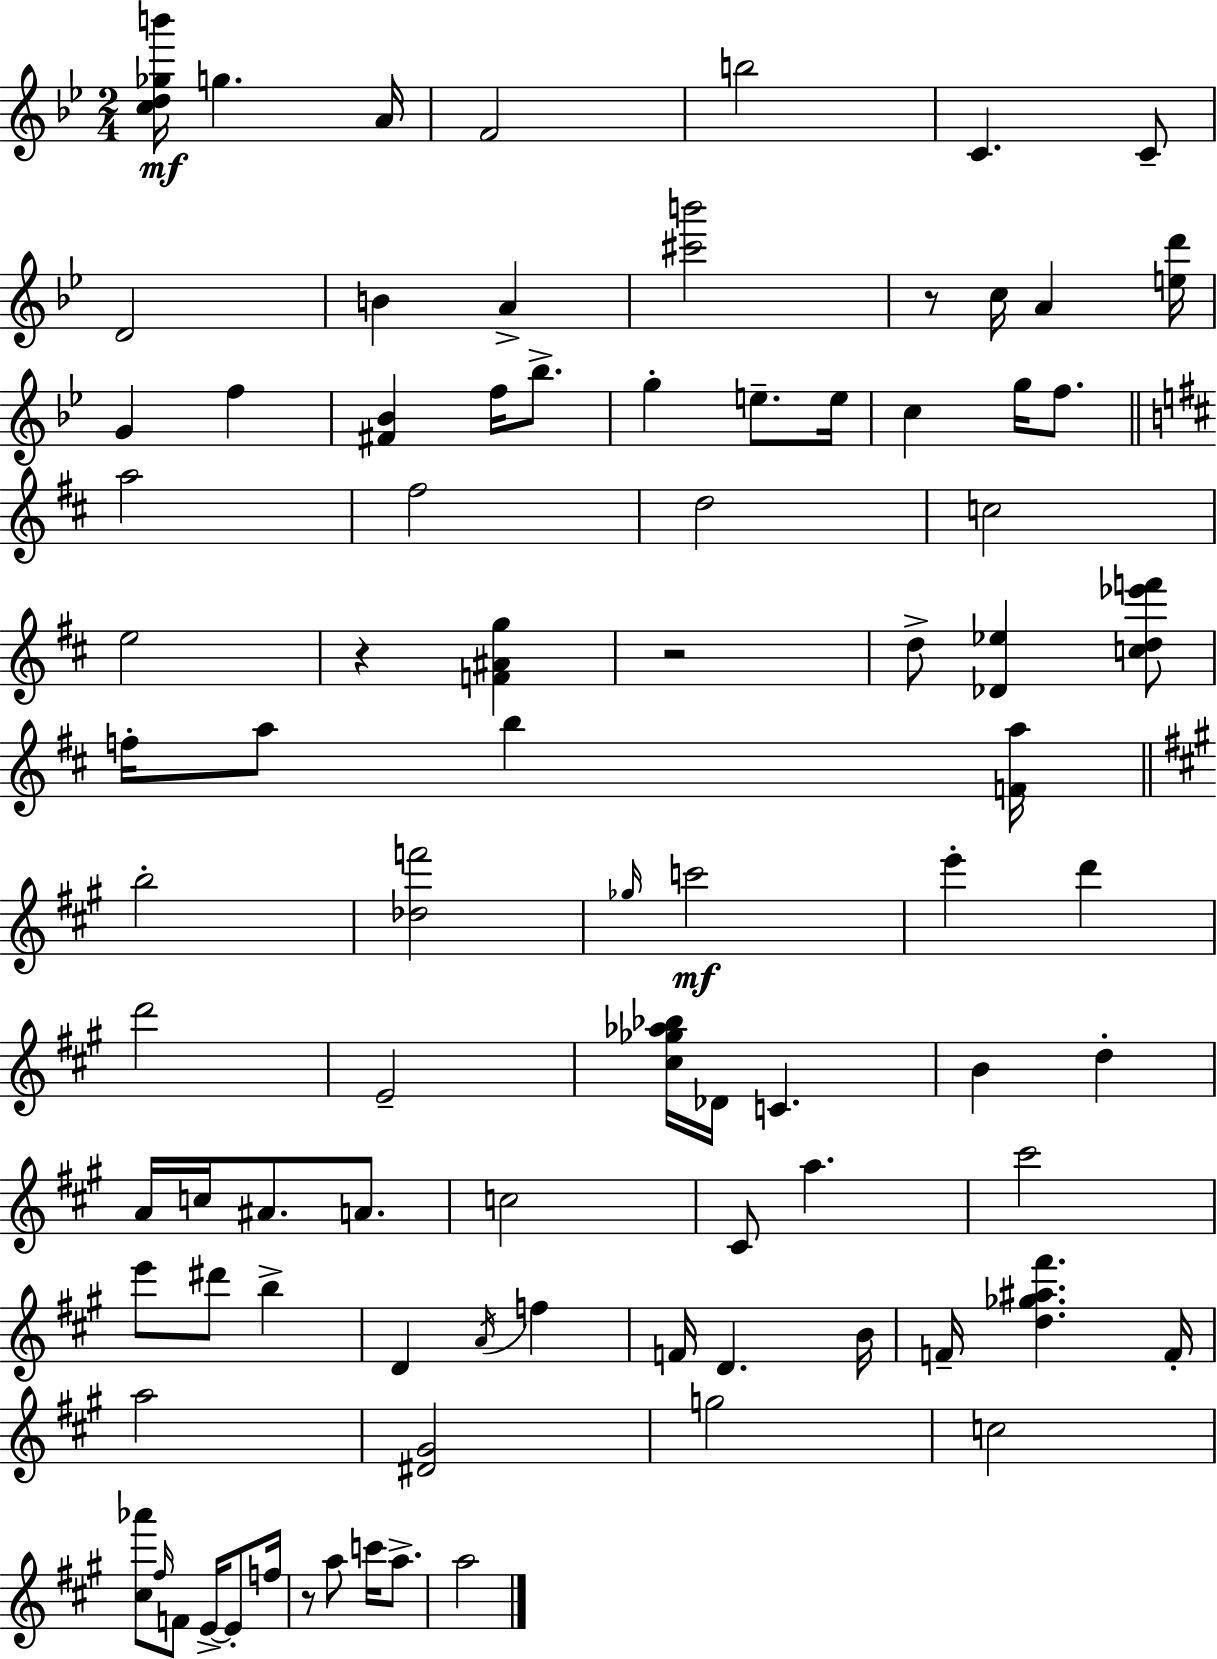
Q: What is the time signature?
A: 2/4